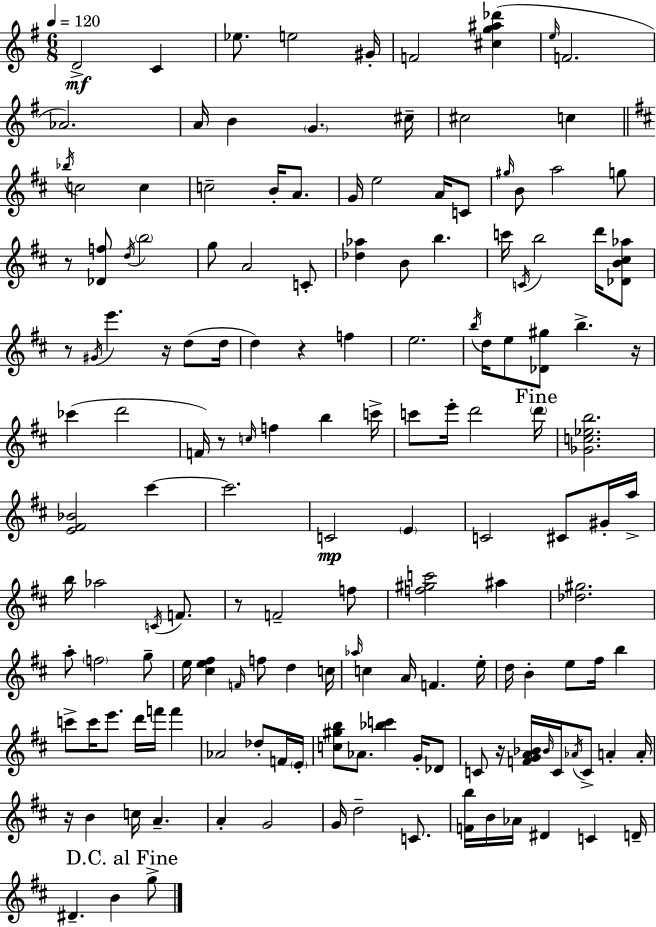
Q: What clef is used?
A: treble